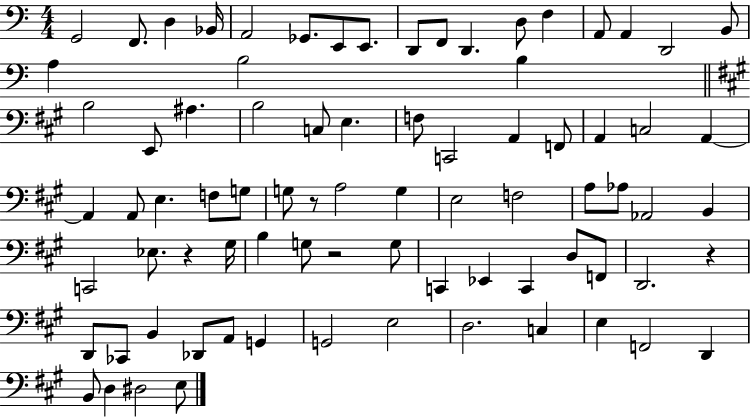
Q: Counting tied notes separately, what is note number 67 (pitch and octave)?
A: E3